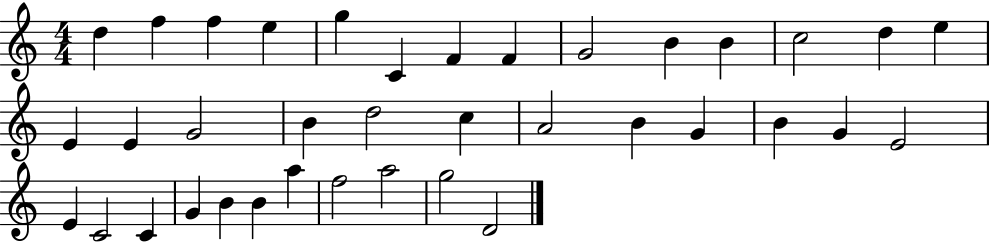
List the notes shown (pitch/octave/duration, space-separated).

D5/q F5/q F5/q E5/q G5/q C4/q F4/q F4/q G4/h B4/q B4/q C5/h D5/q E5/q E4/q E4/q G4/h B4/q D5/h C5/q A4/h B4/q G4/q B4/q G4/q E4/h E4/q C4/h C4/q G4/q B4/q B4/q A5/q F5/h A5/h G5/h D4/h